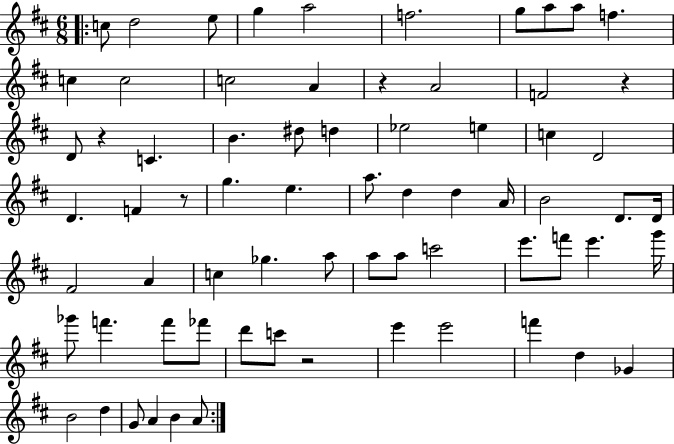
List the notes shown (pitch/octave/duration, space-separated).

C5/e D5/h E5/e G5/q A5/h F5/h. G5/e A5/e A5/e F5/q. C5/q C5/h C5/h A4/q R/q A4/h F4/h R/q D4/e R/q C4/q. B4/q. D#5/e D5/q Eb5/h E5/q C5/q D4/h D4/q. F4/q R/e G5/q. E5/q. A5/e. D5/q D5/q A4/s B4/h D4/e. D4/s F#4/h A4/q C5/q Gb5/q. A5/e A5/e A5/e C6/h E6/e. F6/e E6/q. G6/s Gb6/e F6/q. F6/e Fb6/e D6/e C6/e R/h E6/q E6/h F6/q D5/q Gb4/q B4/h D5/q G4/e A4/q B4/q A4/e